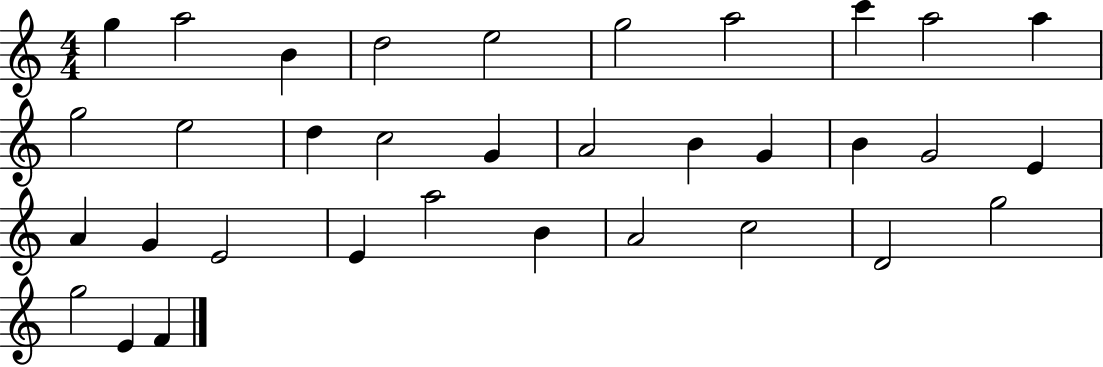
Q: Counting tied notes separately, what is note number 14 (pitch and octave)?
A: C5